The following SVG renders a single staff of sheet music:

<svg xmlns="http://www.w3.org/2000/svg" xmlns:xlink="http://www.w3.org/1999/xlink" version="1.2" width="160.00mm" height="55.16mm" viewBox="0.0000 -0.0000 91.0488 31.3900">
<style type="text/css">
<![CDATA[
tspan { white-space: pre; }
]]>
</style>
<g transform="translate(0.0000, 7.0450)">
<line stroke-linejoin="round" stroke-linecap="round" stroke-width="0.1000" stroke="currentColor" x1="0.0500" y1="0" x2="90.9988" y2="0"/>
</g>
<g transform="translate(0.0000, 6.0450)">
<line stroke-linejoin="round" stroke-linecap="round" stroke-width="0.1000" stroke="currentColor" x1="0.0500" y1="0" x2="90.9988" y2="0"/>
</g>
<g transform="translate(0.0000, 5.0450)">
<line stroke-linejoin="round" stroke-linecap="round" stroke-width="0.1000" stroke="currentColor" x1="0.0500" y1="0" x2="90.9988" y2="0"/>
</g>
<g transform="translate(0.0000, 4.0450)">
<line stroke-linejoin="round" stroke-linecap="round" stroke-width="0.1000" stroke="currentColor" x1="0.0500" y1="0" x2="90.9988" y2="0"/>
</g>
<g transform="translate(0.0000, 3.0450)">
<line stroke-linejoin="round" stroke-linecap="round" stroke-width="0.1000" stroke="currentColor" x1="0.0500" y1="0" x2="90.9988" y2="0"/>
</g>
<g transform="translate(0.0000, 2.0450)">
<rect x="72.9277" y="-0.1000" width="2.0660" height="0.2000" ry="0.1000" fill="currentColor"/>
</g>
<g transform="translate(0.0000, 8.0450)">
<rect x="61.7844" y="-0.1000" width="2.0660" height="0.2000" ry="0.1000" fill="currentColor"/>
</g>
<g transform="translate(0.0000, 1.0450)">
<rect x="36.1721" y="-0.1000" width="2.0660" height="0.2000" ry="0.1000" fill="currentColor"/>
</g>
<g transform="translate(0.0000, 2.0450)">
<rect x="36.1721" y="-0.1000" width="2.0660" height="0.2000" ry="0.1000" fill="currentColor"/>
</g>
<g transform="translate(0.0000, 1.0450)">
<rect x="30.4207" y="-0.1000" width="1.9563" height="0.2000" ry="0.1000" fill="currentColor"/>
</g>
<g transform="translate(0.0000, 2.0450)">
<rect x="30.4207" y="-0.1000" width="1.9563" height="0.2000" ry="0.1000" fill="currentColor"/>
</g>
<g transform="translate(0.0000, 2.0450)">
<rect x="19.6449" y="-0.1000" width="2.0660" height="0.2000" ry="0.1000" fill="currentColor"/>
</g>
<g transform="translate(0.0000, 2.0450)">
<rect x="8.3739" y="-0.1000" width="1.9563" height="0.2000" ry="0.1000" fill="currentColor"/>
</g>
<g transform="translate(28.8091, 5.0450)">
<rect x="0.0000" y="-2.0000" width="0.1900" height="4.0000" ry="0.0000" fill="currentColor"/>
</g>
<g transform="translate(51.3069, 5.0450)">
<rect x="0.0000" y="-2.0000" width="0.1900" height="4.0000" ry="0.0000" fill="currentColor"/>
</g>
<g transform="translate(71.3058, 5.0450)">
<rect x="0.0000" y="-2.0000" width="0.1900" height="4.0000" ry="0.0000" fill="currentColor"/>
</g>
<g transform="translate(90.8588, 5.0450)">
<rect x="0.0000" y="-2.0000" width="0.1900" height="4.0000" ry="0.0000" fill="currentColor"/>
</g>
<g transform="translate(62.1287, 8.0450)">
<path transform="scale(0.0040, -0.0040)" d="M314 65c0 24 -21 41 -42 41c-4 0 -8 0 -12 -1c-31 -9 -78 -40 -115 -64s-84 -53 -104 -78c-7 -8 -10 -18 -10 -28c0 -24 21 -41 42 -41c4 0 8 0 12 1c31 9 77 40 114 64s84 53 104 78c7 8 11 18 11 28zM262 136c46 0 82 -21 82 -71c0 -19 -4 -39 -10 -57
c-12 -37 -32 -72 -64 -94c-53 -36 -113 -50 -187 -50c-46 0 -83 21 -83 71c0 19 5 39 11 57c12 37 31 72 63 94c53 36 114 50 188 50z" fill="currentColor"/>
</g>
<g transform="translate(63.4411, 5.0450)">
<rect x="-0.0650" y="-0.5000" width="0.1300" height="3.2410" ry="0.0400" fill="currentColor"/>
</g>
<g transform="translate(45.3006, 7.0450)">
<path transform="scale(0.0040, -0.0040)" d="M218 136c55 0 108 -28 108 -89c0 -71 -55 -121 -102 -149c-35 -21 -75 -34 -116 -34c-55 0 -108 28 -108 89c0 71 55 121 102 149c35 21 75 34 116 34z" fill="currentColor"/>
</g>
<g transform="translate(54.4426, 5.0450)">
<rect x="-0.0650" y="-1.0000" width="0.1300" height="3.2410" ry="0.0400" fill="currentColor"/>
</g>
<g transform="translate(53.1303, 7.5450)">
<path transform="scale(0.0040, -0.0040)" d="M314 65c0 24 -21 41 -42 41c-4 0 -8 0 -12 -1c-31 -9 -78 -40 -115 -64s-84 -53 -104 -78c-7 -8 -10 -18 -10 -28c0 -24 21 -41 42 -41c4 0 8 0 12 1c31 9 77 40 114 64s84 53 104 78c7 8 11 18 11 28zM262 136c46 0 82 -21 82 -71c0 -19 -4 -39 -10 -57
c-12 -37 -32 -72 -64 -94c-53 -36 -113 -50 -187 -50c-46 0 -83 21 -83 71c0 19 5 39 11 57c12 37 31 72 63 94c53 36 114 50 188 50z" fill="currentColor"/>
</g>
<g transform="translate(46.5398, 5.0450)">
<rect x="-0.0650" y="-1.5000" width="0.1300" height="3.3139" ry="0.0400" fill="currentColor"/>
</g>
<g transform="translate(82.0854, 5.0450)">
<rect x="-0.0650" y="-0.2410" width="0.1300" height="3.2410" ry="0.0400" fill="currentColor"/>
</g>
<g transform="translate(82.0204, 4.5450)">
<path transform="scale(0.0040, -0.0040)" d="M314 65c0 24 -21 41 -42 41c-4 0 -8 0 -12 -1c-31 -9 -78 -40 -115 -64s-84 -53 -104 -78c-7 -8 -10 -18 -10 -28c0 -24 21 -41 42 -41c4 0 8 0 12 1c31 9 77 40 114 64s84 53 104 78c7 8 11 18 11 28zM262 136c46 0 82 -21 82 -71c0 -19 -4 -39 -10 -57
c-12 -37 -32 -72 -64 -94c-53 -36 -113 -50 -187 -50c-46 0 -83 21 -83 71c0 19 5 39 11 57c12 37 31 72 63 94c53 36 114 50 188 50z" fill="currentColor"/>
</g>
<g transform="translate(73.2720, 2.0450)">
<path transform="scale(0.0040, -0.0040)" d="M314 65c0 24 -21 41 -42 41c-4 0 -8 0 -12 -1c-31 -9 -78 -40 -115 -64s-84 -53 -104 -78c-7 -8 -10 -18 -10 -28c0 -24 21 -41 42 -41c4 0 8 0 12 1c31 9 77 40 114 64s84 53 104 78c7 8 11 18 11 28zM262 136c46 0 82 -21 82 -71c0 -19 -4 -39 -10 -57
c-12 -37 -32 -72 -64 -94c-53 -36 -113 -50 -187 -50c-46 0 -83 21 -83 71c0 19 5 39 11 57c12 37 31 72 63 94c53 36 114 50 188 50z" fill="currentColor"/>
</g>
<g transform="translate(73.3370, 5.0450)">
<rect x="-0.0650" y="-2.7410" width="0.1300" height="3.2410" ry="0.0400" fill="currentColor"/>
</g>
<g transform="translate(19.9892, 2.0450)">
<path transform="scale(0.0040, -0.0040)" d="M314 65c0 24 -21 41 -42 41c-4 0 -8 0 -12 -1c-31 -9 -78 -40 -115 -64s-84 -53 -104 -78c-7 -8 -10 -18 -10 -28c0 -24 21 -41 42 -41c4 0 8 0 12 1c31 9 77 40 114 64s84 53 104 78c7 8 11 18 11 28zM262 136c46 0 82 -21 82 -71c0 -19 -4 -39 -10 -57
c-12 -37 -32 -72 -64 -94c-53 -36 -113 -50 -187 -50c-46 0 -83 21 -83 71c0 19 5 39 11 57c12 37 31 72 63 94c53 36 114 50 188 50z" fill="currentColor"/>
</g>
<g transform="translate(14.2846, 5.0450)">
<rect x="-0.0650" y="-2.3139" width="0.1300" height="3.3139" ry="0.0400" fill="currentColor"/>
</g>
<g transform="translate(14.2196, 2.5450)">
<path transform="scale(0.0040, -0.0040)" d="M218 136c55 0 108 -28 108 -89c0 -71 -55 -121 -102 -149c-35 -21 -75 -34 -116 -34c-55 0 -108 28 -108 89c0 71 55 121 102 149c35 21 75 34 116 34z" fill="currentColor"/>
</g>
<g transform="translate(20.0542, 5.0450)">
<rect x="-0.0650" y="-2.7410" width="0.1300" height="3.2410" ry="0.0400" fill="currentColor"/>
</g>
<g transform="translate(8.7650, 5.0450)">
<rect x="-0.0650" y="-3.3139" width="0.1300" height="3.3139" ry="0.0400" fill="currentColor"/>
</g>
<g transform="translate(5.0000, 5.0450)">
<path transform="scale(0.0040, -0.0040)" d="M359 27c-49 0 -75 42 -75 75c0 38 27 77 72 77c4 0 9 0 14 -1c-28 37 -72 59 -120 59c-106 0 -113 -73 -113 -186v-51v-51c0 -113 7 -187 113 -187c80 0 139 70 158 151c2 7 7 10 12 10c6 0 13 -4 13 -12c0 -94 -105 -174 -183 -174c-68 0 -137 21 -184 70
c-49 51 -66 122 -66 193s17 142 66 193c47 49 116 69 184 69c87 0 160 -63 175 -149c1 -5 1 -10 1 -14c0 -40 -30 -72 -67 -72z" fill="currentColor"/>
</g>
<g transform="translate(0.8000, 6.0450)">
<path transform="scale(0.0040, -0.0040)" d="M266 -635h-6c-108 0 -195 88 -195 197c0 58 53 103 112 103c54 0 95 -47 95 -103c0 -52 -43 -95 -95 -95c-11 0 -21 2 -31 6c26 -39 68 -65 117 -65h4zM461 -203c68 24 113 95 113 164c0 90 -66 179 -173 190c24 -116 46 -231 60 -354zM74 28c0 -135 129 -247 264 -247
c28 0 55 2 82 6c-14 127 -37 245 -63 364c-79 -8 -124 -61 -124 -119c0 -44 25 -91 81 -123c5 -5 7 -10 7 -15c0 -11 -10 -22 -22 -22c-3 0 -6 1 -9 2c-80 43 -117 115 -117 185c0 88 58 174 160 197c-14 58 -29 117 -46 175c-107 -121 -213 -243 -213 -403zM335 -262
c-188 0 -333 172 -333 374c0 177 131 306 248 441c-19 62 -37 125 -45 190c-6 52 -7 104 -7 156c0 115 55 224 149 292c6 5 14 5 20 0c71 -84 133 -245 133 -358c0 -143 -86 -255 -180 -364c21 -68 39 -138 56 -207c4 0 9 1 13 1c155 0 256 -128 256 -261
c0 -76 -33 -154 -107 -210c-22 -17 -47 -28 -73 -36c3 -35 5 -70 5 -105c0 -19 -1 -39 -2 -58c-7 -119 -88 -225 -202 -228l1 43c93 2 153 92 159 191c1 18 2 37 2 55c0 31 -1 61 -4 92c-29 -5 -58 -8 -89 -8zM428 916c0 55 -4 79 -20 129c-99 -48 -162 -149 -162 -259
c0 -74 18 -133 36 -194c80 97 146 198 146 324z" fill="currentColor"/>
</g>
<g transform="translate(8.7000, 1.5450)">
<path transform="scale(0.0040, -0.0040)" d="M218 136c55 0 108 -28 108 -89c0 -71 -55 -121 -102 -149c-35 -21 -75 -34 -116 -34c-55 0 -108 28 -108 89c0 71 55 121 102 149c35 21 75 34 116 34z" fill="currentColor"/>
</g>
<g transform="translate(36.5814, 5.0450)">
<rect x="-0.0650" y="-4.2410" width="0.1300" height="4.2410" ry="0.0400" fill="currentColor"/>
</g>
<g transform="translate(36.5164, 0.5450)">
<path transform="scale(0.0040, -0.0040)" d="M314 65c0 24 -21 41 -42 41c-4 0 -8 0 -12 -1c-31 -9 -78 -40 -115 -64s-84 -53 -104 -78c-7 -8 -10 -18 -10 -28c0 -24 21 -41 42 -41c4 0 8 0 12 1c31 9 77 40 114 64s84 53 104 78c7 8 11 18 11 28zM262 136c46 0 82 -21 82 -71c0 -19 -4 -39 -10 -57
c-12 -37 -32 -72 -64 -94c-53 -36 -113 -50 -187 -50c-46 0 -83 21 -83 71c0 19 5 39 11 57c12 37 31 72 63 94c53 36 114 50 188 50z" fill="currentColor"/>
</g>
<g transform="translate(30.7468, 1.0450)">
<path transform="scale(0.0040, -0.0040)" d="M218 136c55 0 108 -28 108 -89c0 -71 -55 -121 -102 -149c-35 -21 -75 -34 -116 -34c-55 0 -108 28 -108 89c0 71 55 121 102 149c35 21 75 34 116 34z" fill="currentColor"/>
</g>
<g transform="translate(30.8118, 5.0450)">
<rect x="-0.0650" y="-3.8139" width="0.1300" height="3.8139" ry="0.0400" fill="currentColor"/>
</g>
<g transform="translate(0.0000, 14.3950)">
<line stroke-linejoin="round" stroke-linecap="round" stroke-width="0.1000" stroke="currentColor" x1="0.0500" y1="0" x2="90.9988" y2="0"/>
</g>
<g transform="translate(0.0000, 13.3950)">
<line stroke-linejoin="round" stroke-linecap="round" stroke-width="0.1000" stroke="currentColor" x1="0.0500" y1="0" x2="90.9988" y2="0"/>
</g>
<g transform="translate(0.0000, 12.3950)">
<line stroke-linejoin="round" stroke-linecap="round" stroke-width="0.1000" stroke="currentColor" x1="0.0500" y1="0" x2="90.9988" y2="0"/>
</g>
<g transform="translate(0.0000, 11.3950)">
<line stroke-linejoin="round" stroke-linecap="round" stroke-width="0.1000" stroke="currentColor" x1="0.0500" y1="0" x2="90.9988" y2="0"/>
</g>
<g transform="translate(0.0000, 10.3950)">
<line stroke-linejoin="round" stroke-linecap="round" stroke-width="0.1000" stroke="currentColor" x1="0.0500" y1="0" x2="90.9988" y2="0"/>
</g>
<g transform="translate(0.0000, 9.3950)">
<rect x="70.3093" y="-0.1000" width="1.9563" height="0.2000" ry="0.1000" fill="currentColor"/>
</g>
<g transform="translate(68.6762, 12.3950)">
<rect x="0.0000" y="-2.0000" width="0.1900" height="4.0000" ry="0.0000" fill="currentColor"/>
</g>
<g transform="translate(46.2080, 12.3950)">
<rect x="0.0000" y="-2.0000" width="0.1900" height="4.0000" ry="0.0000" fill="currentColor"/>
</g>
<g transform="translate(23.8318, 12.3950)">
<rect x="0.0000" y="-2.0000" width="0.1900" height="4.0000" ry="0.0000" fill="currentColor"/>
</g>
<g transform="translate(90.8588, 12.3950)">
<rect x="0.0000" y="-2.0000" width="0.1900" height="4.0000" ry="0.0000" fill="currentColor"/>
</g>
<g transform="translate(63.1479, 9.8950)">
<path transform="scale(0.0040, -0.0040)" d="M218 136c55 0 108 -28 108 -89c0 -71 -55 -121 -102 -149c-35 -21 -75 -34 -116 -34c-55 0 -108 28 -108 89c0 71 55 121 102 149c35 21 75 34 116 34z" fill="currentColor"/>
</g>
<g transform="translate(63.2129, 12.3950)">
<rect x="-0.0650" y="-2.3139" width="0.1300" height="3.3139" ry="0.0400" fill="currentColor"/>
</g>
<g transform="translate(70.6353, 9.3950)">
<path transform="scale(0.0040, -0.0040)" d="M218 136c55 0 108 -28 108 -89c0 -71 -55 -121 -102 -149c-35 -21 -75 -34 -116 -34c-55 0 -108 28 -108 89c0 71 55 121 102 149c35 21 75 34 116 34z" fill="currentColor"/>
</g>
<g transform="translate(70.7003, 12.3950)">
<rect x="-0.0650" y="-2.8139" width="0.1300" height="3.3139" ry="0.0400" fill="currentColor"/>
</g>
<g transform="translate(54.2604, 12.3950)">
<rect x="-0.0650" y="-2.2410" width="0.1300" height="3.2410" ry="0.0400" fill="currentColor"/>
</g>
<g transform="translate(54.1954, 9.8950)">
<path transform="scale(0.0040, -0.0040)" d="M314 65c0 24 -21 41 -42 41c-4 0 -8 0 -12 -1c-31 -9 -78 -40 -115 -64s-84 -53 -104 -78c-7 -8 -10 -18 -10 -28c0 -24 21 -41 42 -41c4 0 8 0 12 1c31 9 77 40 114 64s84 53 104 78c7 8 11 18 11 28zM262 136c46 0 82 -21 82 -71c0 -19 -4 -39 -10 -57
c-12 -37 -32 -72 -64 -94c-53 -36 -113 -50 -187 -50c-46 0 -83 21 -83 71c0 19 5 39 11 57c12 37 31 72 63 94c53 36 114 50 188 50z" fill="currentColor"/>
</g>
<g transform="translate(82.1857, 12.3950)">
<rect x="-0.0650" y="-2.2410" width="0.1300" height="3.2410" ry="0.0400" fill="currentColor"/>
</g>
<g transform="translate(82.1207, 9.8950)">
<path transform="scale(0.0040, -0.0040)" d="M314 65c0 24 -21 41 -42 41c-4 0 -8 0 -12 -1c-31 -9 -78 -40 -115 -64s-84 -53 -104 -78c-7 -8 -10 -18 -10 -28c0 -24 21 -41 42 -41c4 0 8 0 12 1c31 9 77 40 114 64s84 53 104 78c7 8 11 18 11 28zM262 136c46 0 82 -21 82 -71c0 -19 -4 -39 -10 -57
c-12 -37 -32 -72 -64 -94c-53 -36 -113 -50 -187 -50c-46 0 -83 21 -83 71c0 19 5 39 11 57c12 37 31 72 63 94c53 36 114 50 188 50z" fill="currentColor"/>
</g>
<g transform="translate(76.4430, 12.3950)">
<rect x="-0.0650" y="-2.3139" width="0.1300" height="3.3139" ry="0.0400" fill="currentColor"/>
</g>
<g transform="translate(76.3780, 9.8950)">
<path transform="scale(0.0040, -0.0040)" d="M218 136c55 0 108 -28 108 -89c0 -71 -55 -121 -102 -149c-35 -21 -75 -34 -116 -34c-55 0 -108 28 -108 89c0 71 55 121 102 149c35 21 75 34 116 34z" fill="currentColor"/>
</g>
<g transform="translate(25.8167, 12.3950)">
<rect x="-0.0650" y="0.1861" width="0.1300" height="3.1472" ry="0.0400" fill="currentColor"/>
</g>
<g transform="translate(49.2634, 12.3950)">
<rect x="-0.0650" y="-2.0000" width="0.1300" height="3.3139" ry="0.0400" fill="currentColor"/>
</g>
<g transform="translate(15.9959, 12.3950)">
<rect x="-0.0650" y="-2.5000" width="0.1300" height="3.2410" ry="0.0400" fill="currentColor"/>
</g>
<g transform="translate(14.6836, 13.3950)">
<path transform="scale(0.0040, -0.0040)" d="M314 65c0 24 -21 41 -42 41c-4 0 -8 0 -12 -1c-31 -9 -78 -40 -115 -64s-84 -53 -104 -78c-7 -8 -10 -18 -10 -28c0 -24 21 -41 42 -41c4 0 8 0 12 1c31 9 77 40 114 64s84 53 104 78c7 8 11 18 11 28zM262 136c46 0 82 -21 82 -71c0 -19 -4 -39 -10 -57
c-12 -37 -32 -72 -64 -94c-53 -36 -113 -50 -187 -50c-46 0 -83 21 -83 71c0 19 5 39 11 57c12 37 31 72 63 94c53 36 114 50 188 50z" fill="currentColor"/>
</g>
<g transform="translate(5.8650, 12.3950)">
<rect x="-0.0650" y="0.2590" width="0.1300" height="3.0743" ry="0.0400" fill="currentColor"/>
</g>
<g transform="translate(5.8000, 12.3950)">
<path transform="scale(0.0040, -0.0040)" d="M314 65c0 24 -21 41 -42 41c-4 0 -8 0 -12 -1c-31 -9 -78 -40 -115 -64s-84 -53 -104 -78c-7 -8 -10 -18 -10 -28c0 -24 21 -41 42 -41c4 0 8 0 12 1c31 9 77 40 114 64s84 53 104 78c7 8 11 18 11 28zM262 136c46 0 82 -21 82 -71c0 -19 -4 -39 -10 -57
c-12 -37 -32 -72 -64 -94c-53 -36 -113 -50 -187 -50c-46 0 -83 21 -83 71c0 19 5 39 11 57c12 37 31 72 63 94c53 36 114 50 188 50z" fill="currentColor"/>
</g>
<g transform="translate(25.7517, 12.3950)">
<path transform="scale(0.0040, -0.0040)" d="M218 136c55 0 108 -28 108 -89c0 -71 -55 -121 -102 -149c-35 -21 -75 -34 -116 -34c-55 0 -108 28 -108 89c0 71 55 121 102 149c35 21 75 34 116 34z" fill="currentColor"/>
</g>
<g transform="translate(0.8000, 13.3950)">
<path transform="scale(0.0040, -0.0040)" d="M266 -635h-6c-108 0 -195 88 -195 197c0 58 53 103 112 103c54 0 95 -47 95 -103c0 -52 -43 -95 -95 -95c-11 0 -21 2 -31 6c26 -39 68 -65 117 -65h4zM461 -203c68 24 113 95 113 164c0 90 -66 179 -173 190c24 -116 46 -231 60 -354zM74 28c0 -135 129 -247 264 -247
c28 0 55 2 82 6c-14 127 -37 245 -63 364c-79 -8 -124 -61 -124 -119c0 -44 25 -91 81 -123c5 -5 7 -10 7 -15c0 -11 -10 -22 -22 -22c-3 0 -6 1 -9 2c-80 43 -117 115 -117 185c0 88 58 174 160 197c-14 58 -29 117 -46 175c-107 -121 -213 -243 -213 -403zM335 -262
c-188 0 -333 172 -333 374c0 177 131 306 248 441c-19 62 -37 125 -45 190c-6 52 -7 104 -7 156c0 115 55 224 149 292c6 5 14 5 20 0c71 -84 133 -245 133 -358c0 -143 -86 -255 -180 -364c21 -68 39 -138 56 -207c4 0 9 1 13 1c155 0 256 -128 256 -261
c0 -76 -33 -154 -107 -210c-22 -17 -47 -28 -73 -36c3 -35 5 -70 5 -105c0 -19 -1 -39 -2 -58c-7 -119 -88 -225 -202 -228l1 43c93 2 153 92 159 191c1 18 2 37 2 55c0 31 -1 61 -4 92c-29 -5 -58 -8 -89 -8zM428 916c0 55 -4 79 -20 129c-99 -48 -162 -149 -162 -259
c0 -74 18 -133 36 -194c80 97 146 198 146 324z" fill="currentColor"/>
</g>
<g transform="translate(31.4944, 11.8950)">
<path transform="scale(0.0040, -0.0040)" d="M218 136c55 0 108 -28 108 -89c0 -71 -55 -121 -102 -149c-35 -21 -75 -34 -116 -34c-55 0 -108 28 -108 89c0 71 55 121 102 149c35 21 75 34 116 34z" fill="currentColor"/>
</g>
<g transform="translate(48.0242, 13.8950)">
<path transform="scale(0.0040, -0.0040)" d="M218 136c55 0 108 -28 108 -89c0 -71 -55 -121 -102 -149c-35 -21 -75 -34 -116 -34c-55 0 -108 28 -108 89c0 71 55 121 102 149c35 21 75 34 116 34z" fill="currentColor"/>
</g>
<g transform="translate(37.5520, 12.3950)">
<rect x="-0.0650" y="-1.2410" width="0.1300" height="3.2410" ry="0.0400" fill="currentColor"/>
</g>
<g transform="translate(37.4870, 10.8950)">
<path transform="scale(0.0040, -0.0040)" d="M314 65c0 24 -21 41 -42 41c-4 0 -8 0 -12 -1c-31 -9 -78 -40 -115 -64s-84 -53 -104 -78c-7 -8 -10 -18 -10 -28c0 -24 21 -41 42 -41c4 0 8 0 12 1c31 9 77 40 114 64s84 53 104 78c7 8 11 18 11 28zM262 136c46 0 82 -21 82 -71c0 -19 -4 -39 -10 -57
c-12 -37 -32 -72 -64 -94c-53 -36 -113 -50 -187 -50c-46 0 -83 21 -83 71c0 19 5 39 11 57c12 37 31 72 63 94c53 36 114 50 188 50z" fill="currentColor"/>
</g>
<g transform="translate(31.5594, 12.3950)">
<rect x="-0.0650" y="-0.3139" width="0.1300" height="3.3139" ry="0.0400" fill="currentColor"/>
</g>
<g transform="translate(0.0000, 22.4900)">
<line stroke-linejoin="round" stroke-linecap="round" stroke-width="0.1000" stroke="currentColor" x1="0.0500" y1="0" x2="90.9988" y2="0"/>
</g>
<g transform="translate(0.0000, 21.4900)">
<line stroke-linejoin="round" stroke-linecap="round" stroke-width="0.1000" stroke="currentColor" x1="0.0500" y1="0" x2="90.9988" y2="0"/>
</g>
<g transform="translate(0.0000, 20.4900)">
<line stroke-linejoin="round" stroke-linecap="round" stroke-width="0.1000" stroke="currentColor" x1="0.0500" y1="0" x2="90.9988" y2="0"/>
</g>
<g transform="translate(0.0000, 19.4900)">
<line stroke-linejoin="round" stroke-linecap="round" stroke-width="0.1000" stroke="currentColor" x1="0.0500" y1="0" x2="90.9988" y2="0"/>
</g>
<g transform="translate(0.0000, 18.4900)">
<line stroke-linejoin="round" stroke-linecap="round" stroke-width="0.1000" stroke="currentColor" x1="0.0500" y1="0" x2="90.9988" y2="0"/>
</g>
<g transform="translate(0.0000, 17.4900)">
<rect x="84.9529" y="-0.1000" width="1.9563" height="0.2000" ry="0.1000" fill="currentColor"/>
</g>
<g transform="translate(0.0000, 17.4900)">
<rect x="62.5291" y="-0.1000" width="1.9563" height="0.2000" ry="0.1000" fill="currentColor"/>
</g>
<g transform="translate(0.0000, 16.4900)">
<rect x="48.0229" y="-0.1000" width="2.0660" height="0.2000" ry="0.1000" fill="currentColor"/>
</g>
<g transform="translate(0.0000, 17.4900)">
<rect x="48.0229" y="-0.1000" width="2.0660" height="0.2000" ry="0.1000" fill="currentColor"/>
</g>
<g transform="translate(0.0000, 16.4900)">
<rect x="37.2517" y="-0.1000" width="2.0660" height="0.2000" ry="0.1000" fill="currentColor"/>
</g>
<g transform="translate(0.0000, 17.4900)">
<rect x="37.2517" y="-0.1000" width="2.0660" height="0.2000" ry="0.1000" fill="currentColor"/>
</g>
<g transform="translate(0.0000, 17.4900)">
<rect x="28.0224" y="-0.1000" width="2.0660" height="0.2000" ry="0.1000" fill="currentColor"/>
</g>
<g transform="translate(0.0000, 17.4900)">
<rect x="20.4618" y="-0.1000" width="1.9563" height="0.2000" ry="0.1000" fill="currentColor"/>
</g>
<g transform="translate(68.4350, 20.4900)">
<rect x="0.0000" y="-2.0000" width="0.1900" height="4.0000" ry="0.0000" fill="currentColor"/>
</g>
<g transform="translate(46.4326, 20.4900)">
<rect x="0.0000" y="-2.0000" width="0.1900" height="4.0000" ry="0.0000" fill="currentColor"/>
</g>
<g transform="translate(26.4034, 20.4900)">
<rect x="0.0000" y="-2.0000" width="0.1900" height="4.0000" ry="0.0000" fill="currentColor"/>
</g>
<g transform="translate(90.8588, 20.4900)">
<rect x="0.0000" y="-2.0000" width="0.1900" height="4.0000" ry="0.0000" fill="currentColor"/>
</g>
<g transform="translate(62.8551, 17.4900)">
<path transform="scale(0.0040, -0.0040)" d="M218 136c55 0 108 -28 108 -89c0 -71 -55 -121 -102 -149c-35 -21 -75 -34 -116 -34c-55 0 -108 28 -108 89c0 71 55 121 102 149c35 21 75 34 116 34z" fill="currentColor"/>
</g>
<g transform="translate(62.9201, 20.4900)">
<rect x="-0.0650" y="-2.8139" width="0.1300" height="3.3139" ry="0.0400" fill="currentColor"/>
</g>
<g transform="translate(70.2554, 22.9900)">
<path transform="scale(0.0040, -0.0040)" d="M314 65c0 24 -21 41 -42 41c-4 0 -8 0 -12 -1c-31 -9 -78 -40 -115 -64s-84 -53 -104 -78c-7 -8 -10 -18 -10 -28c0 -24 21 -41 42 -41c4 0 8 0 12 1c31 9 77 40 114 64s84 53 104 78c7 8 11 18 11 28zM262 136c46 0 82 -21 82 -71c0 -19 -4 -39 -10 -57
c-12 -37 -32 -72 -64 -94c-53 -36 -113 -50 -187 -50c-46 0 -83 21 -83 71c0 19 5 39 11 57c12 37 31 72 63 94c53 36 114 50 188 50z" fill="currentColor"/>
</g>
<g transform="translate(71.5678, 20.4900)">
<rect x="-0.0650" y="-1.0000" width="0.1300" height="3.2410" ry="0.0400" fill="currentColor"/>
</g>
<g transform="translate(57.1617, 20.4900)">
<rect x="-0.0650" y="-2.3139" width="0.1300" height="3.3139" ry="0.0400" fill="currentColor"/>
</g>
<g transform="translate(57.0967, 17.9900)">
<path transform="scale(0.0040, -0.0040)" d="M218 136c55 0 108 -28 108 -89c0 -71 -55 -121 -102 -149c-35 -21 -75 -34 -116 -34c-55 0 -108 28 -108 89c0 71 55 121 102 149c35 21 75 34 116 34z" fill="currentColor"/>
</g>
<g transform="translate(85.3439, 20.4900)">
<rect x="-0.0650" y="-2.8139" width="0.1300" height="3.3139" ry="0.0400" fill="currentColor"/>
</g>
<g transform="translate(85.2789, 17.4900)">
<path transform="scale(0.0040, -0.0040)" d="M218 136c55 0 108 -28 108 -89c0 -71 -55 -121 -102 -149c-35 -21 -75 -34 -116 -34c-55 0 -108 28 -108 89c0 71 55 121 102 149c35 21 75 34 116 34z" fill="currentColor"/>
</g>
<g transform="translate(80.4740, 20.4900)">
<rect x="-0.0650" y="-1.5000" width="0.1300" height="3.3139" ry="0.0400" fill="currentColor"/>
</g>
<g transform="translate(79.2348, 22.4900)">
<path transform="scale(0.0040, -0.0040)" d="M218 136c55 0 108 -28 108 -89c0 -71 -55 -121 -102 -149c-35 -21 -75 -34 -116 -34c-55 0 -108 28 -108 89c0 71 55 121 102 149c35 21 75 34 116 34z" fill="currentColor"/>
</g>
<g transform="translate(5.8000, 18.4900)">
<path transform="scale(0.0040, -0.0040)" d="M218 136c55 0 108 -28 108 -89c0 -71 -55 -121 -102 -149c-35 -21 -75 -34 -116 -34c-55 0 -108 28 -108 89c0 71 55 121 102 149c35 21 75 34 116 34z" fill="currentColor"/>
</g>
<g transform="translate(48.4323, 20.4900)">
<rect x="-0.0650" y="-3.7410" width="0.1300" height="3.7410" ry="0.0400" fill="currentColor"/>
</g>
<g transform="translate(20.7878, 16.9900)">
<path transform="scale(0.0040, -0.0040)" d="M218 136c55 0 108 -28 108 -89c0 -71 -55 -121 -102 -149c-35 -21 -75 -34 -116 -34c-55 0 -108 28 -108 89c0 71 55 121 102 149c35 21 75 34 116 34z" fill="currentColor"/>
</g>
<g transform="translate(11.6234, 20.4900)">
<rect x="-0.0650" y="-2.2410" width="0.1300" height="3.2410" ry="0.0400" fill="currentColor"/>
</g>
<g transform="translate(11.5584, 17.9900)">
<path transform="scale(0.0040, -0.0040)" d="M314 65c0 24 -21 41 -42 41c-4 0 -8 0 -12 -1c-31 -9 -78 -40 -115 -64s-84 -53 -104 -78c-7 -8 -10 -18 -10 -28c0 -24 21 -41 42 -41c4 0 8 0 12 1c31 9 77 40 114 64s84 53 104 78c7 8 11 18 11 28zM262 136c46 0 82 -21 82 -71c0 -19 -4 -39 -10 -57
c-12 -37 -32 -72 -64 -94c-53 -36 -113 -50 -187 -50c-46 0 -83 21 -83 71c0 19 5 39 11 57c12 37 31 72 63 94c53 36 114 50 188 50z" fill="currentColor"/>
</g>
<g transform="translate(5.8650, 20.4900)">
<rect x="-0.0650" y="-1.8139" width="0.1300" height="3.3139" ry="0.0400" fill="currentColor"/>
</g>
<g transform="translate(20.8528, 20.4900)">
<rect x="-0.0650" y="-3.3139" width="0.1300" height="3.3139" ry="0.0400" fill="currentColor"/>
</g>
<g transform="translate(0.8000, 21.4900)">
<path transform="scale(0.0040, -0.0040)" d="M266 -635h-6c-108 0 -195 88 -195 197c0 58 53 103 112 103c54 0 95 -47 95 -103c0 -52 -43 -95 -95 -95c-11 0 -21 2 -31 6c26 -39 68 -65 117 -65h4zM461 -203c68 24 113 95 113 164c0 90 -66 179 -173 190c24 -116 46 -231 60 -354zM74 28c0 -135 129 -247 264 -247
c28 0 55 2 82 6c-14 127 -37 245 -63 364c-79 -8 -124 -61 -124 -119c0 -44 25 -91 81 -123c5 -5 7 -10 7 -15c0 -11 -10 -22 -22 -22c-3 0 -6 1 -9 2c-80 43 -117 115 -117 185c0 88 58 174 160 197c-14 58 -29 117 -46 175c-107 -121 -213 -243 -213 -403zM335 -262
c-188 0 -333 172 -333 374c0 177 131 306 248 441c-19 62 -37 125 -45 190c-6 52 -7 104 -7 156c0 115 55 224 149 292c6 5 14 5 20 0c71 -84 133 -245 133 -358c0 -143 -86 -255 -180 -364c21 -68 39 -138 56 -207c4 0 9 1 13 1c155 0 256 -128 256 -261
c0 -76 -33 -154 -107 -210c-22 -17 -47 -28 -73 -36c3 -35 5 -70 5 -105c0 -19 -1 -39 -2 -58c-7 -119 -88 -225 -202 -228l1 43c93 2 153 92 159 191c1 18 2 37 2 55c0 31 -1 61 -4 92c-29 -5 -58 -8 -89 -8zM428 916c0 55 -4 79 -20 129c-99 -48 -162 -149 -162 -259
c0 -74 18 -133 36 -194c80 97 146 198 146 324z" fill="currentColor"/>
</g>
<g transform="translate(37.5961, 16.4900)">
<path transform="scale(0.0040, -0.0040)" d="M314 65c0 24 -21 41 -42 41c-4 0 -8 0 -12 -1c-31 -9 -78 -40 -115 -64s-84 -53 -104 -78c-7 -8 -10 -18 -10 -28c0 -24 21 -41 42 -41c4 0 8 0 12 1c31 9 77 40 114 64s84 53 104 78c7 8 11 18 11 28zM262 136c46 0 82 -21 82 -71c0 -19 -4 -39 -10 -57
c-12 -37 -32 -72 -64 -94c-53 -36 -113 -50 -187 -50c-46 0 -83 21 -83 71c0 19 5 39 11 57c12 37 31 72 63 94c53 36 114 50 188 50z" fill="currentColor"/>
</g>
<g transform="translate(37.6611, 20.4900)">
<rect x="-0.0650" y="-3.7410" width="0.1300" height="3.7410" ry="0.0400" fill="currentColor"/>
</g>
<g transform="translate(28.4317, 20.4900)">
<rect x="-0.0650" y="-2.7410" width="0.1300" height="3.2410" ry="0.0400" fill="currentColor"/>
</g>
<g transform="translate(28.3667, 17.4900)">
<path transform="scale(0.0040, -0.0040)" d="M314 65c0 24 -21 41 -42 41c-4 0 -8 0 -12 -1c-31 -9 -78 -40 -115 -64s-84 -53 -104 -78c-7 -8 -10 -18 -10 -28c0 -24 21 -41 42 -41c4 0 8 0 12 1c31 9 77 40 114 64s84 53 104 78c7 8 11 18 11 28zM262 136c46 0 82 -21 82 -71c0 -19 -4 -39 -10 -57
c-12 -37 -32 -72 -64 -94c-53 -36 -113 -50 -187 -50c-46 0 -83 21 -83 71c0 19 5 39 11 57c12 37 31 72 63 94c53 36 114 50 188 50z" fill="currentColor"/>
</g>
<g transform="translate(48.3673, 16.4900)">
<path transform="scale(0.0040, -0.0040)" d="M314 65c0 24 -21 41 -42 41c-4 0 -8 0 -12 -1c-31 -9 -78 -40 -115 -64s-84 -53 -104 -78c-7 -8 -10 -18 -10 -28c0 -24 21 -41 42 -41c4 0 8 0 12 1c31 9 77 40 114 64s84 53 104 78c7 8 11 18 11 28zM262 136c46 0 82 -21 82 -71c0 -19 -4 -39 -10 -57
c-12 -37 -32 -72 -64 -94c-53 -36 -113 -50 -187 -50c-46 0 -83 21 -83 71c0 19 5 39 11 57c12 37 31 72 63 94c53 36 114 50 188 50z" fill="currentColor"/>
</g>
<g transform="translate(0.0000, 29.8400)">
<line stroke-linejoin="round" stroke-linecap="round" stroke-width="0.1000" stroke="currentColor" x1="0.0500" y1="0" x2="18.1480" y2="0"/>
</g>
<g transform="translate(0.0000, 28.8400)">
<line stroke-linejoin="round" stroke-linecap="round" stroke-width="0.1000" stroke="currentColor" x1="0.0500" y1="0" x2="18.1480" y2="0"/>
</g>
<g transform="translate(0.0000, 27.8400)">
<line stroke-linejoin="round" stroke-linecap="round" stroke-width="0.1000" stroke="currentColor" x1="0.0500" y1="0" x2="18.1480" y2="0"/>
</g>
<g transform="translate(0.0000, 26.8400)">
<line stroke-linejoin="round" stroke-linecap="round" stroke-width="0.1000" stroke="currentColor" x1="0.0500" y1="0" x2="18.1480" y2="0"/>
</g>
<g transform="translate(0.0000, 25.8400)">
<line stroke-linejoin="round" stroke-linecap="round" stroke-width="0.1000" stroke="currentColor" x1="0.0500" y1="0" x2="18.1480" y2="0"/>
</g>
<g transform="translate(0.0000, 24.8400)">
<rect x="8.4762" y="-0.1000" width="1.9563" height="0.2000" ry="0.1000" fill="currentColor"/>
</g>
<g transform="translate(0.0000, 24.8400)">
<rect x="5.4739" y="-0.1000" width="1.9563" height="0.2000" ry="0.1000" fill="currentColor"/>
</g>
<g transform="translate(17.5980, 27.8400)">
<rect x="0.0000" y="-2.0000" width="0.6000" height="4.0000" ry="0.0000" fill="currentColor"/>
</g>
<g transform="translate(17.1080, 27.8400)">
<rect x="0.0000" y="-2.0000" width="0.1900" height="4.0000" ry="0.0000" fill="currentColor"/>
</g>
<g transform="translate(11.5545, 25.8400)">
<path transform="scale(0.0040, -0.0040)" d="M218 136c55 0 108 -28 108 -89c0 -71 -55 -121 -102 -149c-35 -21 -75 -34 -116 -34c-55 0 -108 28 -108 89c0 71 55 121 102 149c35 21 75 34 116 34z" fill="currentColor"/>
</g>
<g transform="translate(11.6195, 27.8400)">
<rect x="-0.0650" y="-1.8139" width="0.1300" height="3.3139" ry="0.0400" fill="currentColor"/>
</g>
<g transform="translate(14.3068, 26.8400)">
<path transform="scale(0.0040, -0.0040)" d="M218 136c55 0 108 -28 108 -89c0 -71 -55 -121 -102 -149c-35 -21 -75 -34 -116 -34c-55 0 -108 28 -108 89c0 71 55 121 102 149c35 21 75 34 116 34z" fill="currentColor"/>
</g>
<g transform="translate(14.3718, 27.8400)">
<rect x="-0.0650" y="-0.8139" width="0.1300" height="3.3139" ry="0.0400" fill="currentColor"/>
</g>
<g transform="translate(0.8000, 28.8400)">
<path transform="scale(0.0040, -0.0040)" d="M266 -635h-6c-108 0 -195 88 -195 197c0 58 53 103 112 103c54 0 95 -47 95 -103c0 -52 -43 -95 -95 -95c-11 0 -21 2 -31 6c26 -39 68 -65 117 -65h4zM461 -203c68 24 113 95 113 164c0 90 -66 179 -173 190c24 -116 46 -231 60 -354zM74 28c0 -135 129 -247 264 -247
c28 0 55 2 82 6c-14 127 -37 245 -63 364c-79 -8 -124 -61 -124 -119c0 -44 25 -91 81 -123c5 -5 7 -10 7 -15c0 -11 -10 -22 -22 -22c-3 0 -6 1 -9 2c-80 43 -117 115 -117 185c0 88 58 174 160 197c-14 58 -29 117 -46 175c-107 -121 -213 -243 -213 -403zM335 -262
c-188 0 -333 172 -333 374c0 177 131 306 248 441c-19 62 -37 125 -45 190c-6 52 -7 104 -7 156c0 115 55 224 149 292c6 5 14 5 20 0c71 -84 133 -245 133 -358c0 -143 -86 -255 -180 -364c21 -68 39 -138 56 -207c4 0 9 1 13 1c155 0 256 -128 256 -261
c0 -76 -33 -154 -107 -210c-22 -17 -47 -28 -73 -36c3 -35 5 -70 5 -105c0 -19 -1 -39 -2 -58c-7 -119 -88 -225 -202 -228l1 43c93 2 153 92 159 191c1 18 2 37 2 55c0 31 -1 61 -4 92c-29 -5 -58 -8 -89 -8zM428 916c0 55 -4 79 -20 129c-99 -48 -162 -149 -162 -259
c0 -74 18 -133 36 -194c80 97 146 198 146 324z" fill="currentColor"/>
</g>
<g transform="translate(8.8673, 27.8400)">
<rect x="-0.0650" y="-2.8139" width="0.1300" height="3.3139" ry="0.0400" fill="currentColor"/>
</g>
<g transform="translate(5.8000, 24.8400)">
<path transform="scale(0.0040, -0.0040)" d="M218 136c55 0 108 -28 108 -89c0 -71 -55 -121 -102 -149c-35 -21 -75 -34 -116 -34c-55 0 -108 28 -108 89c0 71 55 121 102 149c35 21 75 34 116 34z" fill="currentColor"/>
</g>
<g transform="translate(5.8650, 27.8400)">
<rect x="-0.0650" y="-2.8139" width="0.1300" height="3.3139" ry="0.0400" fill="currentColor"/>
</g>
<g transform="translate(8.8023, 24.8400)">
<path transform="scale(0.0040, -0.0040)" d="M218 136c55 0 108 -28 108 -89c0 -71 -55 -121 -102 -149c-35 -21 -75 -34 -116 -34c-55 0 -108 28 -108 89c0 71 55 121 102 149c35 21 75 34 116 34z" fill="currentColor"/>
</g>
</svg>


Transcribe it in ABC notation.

X:1
T:
M:C
L:1/8
K:C
b2 g2 a4 | c'2 d'4 E2 | D4 C4 | a4 c4 |
B4 G4 | B2 c2 e4 | F2 g4 g2 | a2 g2 g4 |
f2 g4 b2 | a4 c'4 | c'4 g2 a2 | D4 E2 a2 |
a2 a2 f2 d2 |]